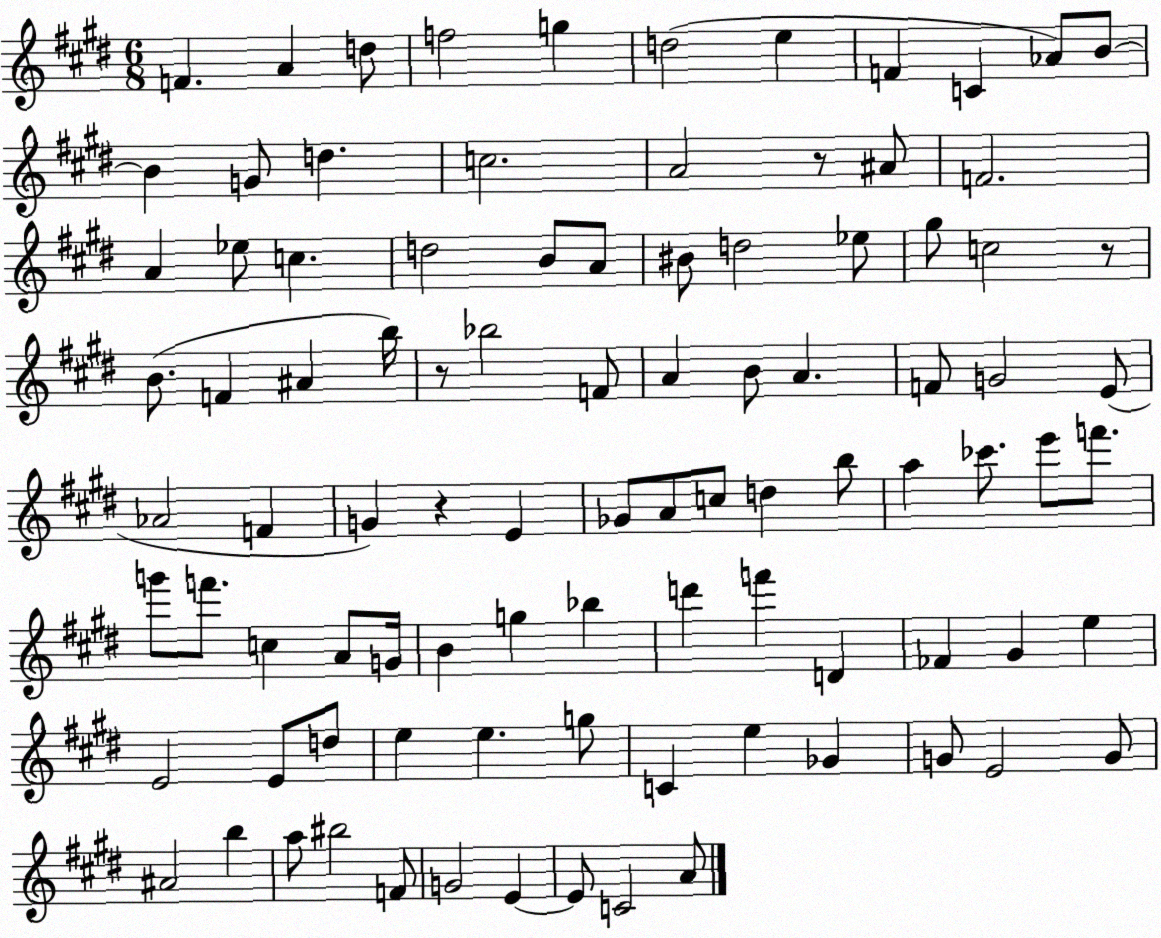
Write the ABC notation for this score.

X:1
T:
M:6/8
L:1/8
K:E
=F3 A2 =d | =f4 =g2 | (=d4 e2 | =F2 =C2 _A) B- |
B2 =G =d3 | =c6 | A4 z ^A | =F6 |
A2 _e =c3 | =d4 B A | ^B =d4 _e | g =c4 z |
(B3/2 =F2 ^A2 b/2) | z _b4 =F | A2 B A3 | =F =G4 (E |
_A4 =F2 | =G2) z2 E2 | _G A =c =d2 b | a2 _c'3/2 e' =f'3/2 |
=g' =f'3/2 =c2 A =G/2 | B2 =g2 _b2 | =d'2 =f'2 =D2 | _F2 G2 e2 |
E4 E =d | e2 e3 =g | =C2 e2 _G2 | =G E4 =G |
^A4 b2 | a ^b4 =F | =G4 E2- | E =C4 A |]